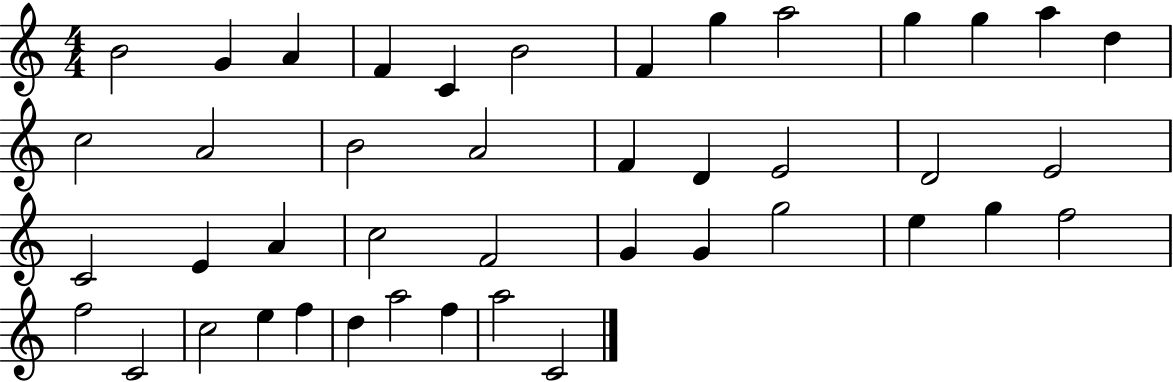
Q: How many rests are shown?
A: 0